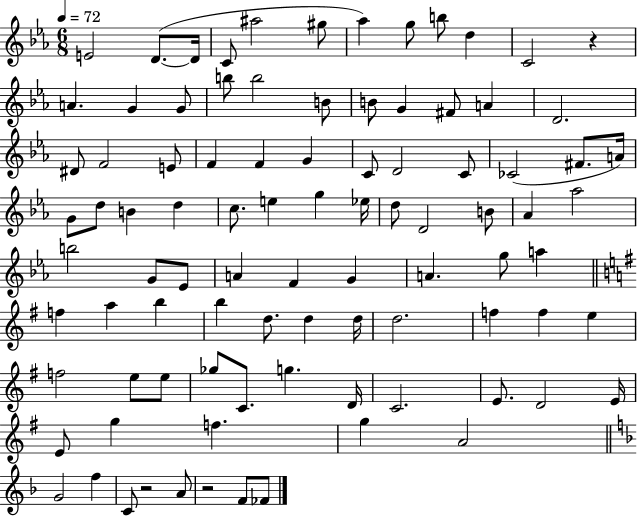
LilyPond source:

{
  \clef treble
  \numericTimeSignature
  \time 6/8
  \key ees \major
  \tempo 4 = 72
  e'2 d'8.~( d'16 | c'8 ais''2 gis''8 | aes''4) g''8 b''8 d''4 | c'2 r4 | \break a'4. g'4 g'8 | b''8 b''2 b'8 | b'8 g'4 fis'8 a'4 | d'2. | \break dis'8 f'2 e'8 | f'4 f'4 g'4 | c'8 d'2 c'8 | ces'2( fis'8. a'16) | \break g'8 d''8 b'4 d''4 | c''8. e''4 g''4 ees''16 | d''8 d'2 b'8 | aes'4 aes''2 | \break b''2 g'8 ees'8 | a'4 f'4 g'4 | a'4. g''8 a''4 | \bar "||" \break \key g \major f''4 a''4 b''4 | b''4 d''8. d''4 d''16 | d''2. | f''4 f''4 e''4 | \break f''2 e''8 e''8 | ges''8 c'8. g''4. d'16 | c'2. | e'8. d'2 e'16 | \break e'8 g''4 f''4. | g''4 a'2 | \bar "||" \break \key f \major g'2 f''4 | c'8 r2 a'8 | r2 f'8 fes'8 | \bar "|."
}